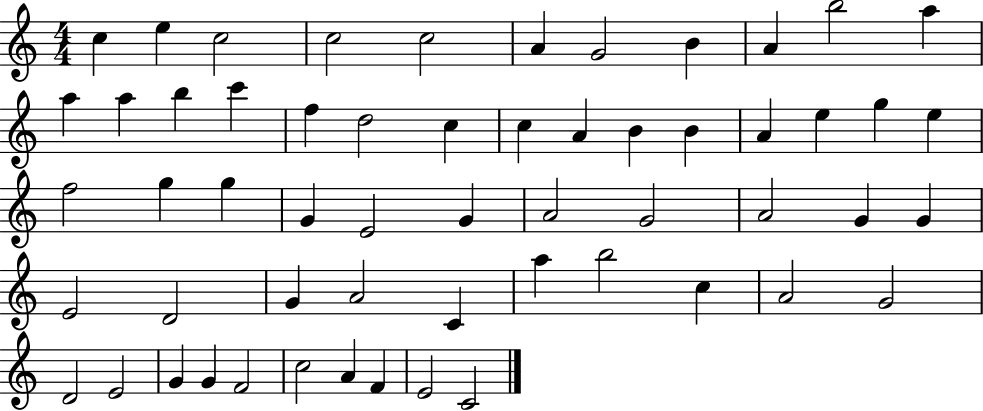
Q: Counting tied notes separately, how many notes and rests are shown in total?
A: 57